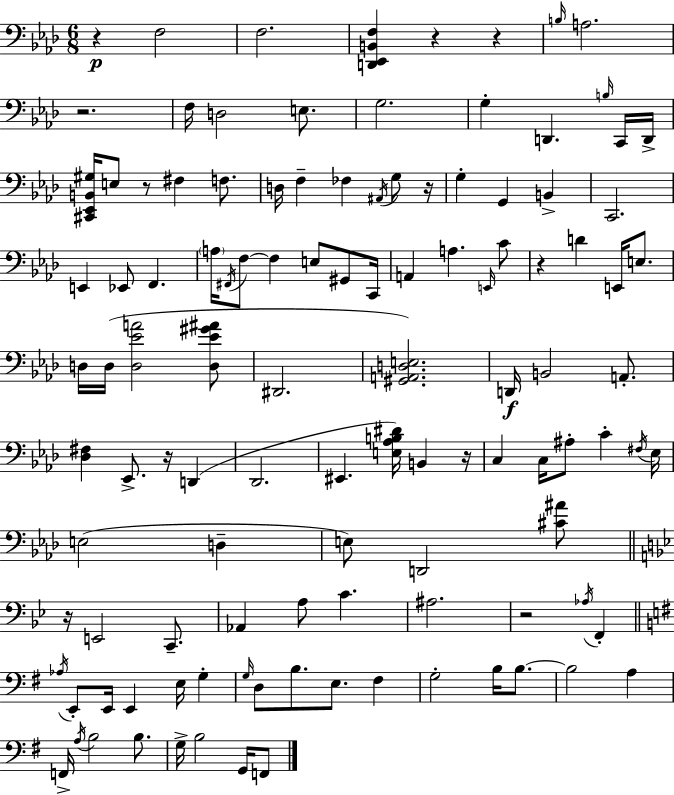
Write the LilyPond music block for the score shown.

{
  \clef bass
  \numericTimeSignature
  \time 6/8
  \key f \minor
  r4\p f2 | f2. | <d, ees, b, f>4 r4 r4 | \grace { b16 } a2. | \break r2. | f16 d2 e8. | g2. | g4-. d,4. \grace { b16 } c,16 d,16-> | \break <cis, ees, b, gis>16 e8 r8 fis4 f8. | d16 f4-- fes4 \acciaccatura { ais,16 } g8 r16 | g4-. g,4 b,4-> | c,2. | \break e,4 ees,8 f,4. | \parenthesize a16 \acciaccatura { fis,16 } f8~ f4 e8 gis,8 c,16 | a,4 a4. \grace { e,16 } c'8 | r4 d'4 e,16 e8. | \break d16 d16( <d ees' a'>2 <d ees' gis' ais'>8 | dis,2. | <gis, a, d e>2.) | d,16\f b,2 a,8.-. | \break <des fis>4 ees,8.-> r16 d,4( | des,2. | eis,4. <e aes b dis'>16) b,4 r16 | c4 c16 ais8-. c'4-. \acciaccatura { fis16 } ees16 | \break e2( d4-- | e8) d,2 <cis' ais'>8 | \bar "||" \break \key bes \major r16 e,2 c,8.-- | aes,4 a8 c'4. | ais2. | r2 \acciaccatura { aes16 } f,4-. | \break \bar "||" \break \key e \minor \acciaccatura { aes16 } e,8-. e,16 e,4 e16 g4-. | \grace { g16 } d8 b8. e8. fis4 | g2-. b16 b8.~ | b2 a4 | \break f,16-> \acciaccatura { a16 } b2 b8. | g16-> b2 g,16 f,8 | \bar "|."
}